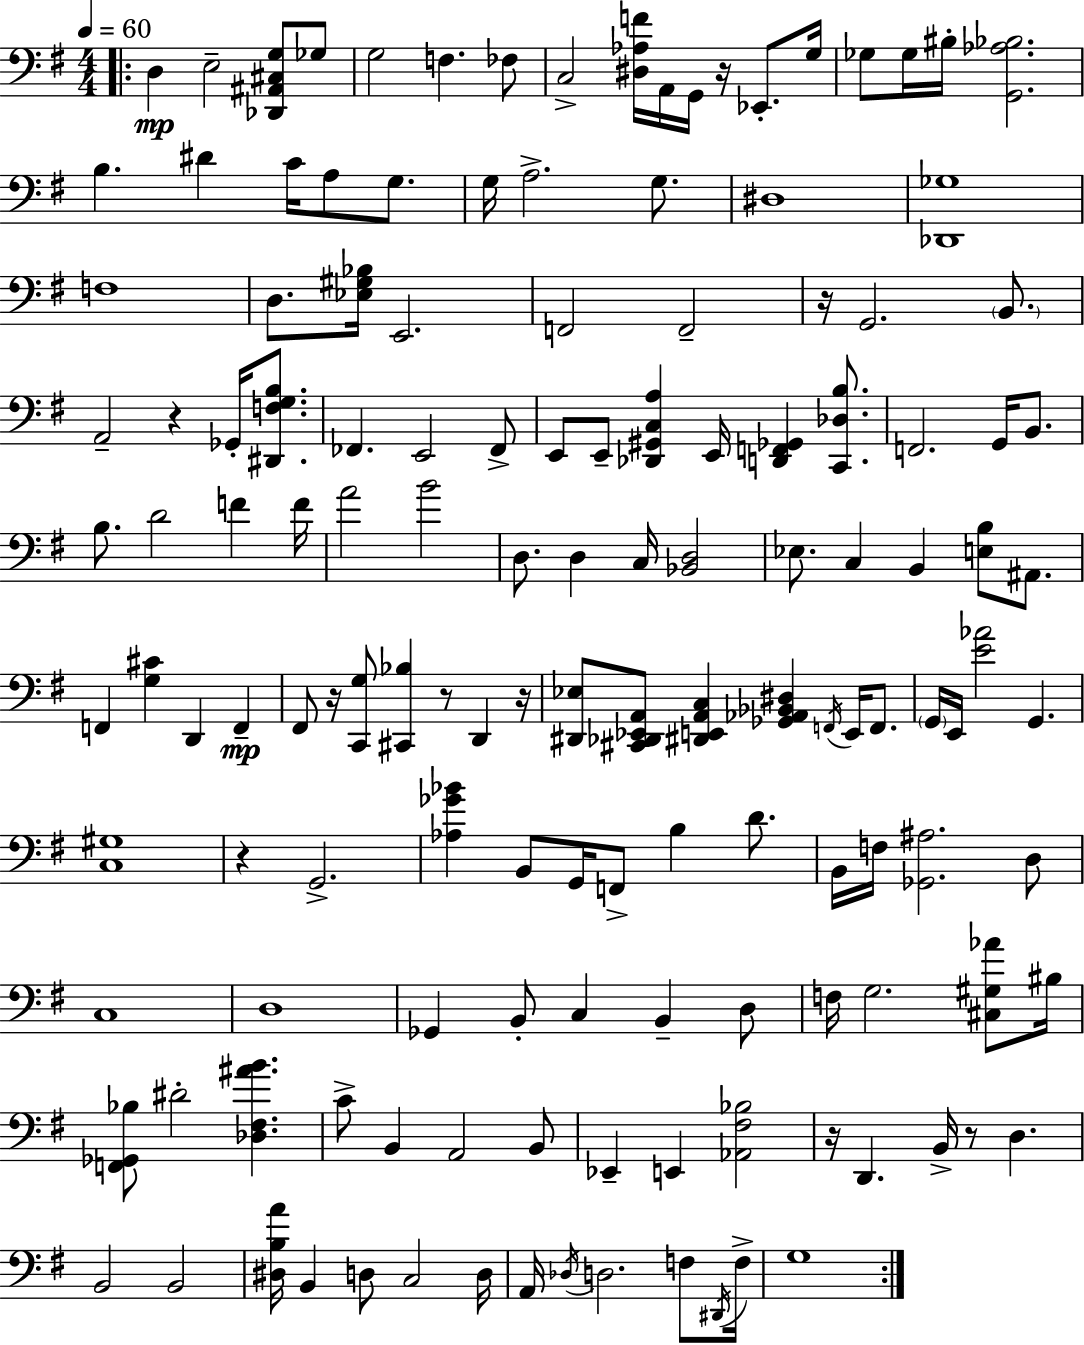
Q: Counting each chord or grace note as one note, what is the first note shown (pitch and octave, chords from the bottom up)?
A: D3